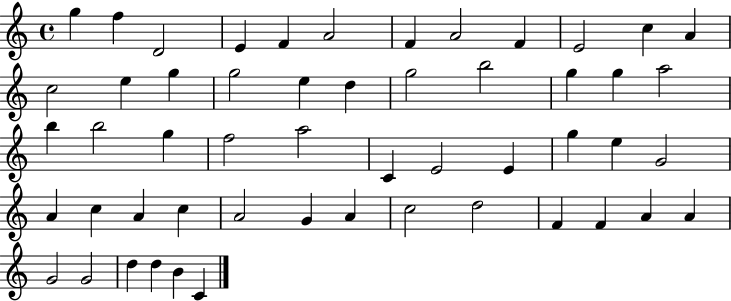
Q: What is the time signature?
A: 4/4